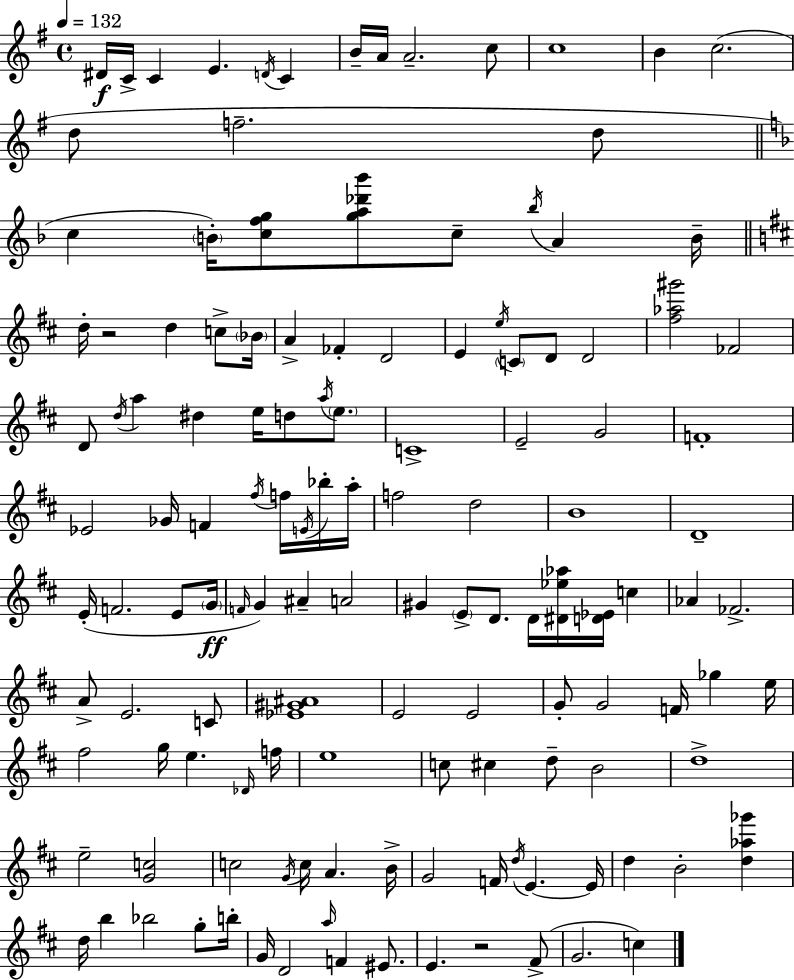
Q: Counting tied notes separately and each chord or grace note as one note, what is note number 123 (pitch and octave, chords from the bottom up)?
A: D4